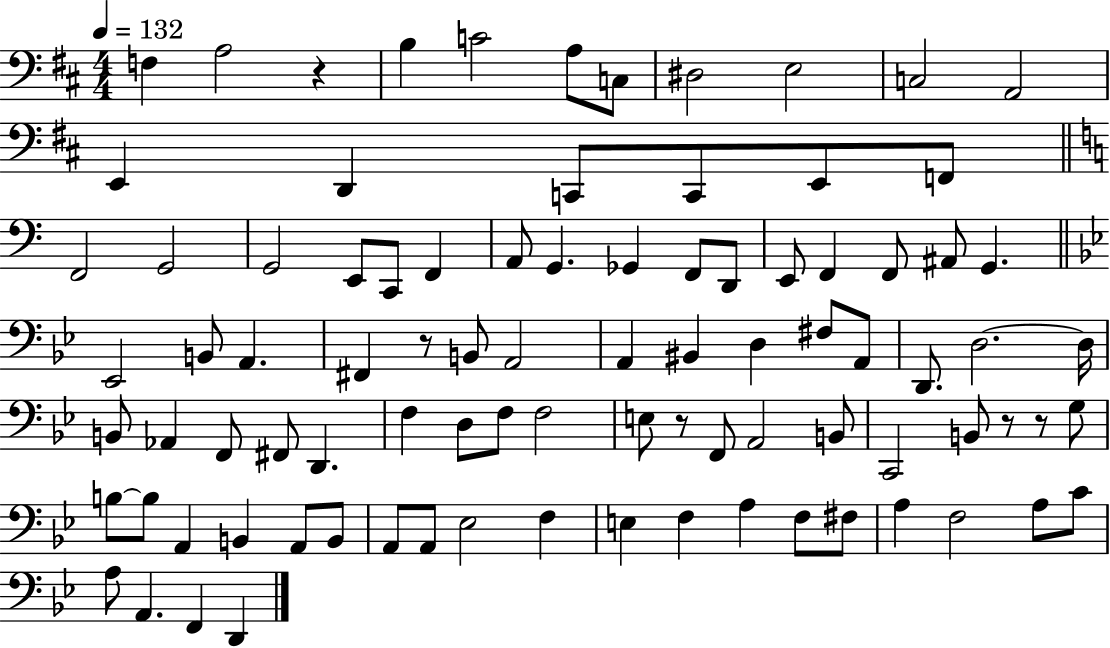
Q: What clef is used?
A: bass